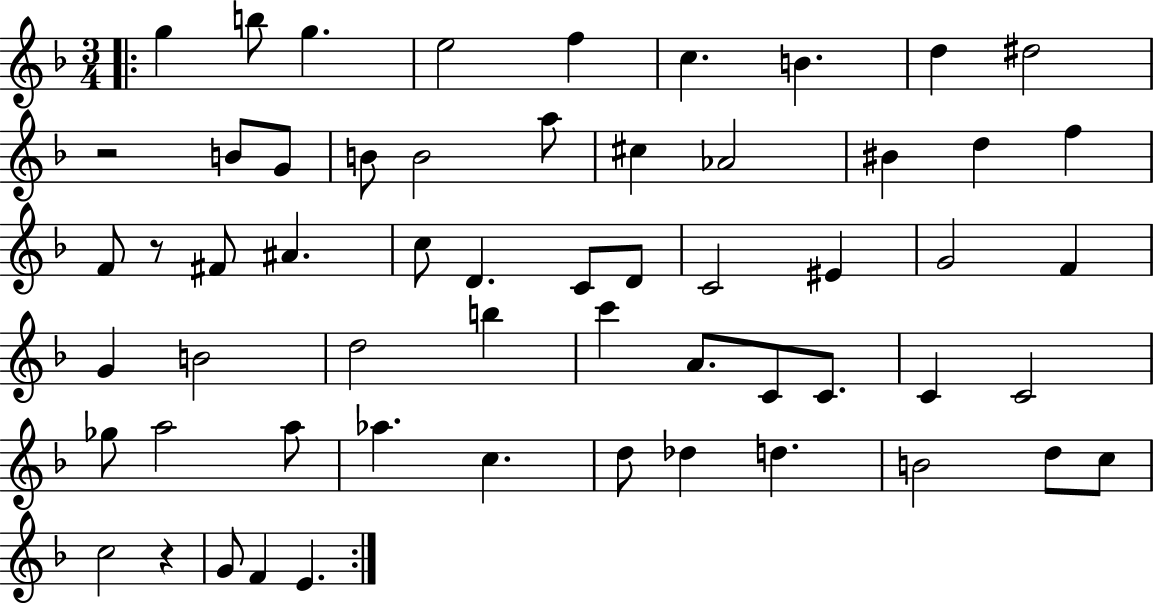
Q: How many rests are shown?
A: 3